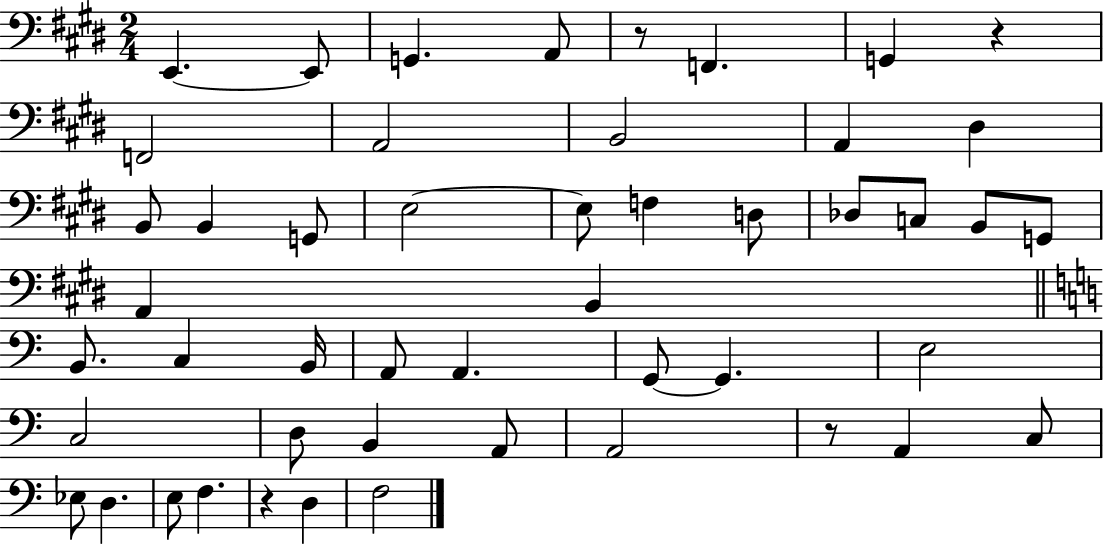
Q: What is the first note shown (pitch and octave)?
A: E2